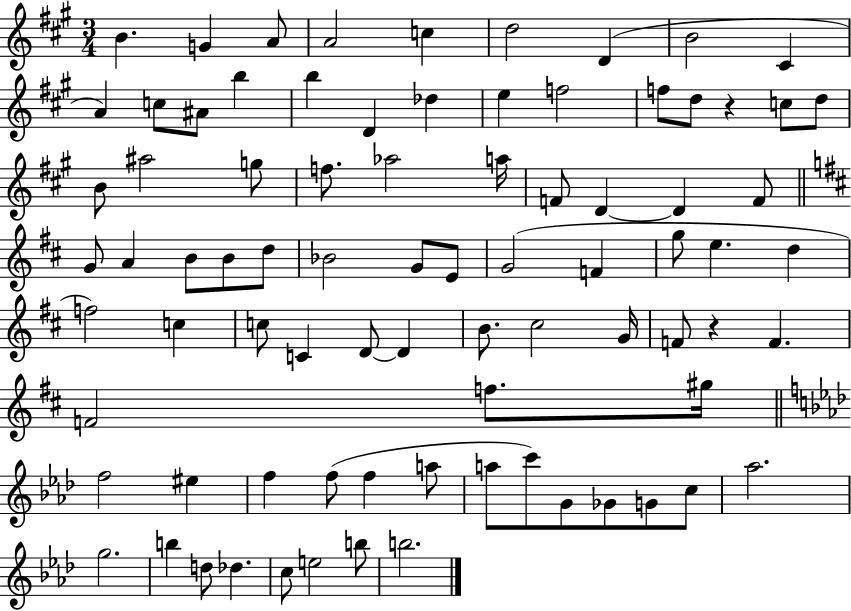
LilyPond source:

{
  \clef treble
  \numericTimeSignature
  \time 3/4
  \key a \major
  b'4. g'4 a'8 | a'2 c''4 | d''2 d'4( | b'2 cis'4 | \break a'4) c''8 ais'8 b''4 | b''4 d'4 des''4 | e''4 f''2 | f''8 d''8 r4 c''8 d''8 | \break b'8 ais''2 g''8 | f''8. aes''2 a''16 | f'8 d'4~ d'4 f'8 | \bar "||" \break \key d \major g'8 a'4 b'8 b'8 d''8 | bes'2 g'8 e'8 | g'2( f'4 | g''8 e''4. d''4 | \break f''2) c''4 | c''8 c'4 d'8~ d'4 | b'8. cis''2 g'16 | f'8 r4 f'4. | \break f'2 f''8. gis''16 | \bar "||" \break \key f \minor f''2 eis''4 | f''4 f''8( f''4 a''8 | a''8 c'''8) g'8 ges'8 g'8 c''8 | aes''2. | \break g''2. | b''4 d''8 des''4. | c''8 e''2 b''8 | b''2. | \break \bar "|."
}